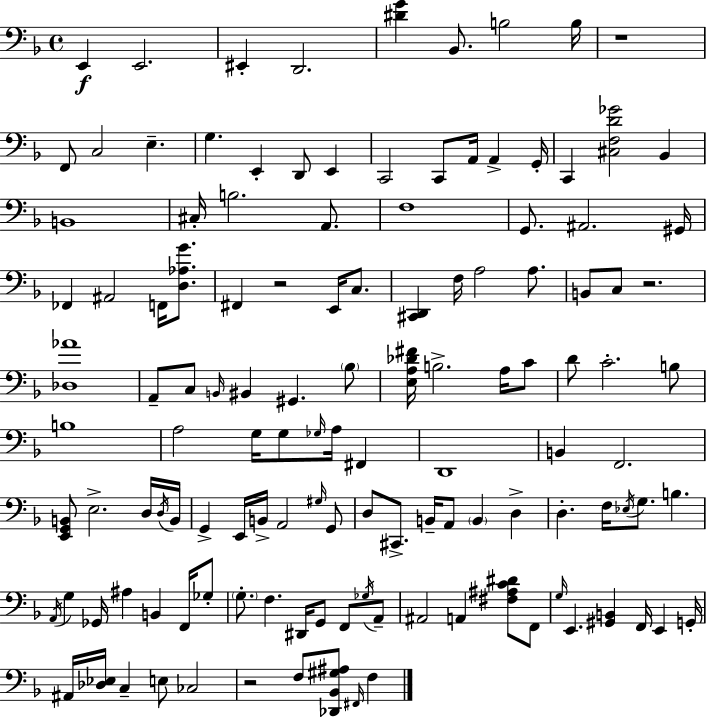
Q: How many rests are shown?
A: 4